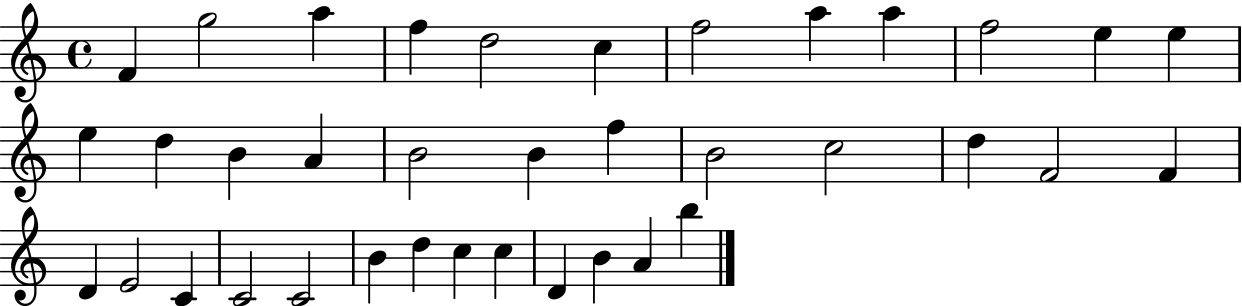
{
  \clef treble
  \time 4/4
  \defaultTimeSignature
  \key c \major
  f'4 g''2 a''4 | f''4 d''2 c''4 | f''2 a''4 a''4 | f''2 e''4 e''4 | \break e''4 d''4 b'4 a'4 | b'2 b'4 f''4 | b'2 c''2 | d''4 f'2 f'4 | \break d'4 e'2 c'4 | c'2 c'2 | b'4 d''4 c''4 c''4 | d'4 b'4 a'4 b''4 | \break \bar "|."
}